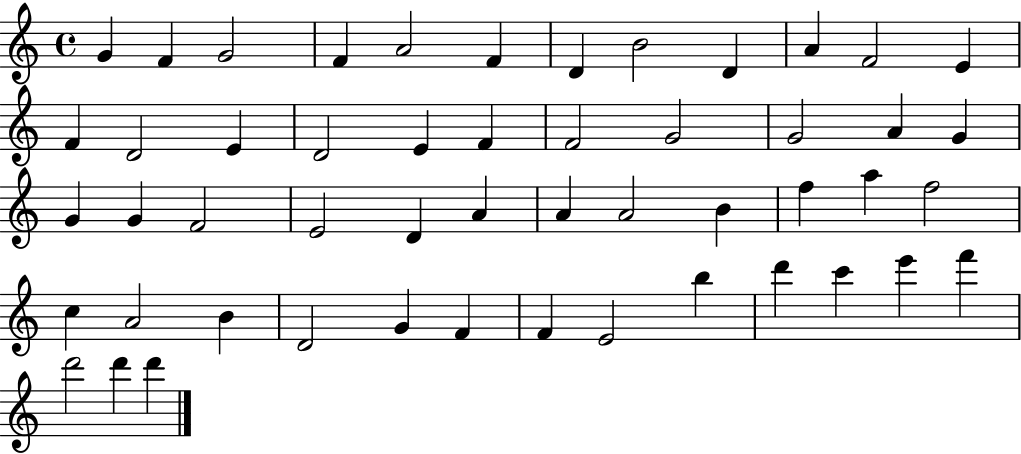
{
  \clef treble
  \time 4/4
  \defaultTimeSignature
  \key c \major
  g'4 f'4 g'2 | f'4 a'2 f'4 | d'4 b'2 d'4 | a'4 f'2 e'4 | \break f'4 d'2 e'4 | d'2 e'4 f'4 | f'2 g'2 | g'2 a'4 g'4 | \break g'4 g'4 f'2 | e'2 d'4 a'4 | a'4 a'2 b'4 | f''4 a''4 f''2 | \break c''4 a'2 b'4 | d'2 g'4 f'4 | f'4 e'2 b''4 | d'''4 c'''4 e'''4 f'''4 | \break d'''2 d'''4 d'''4 | \bar "|."
}